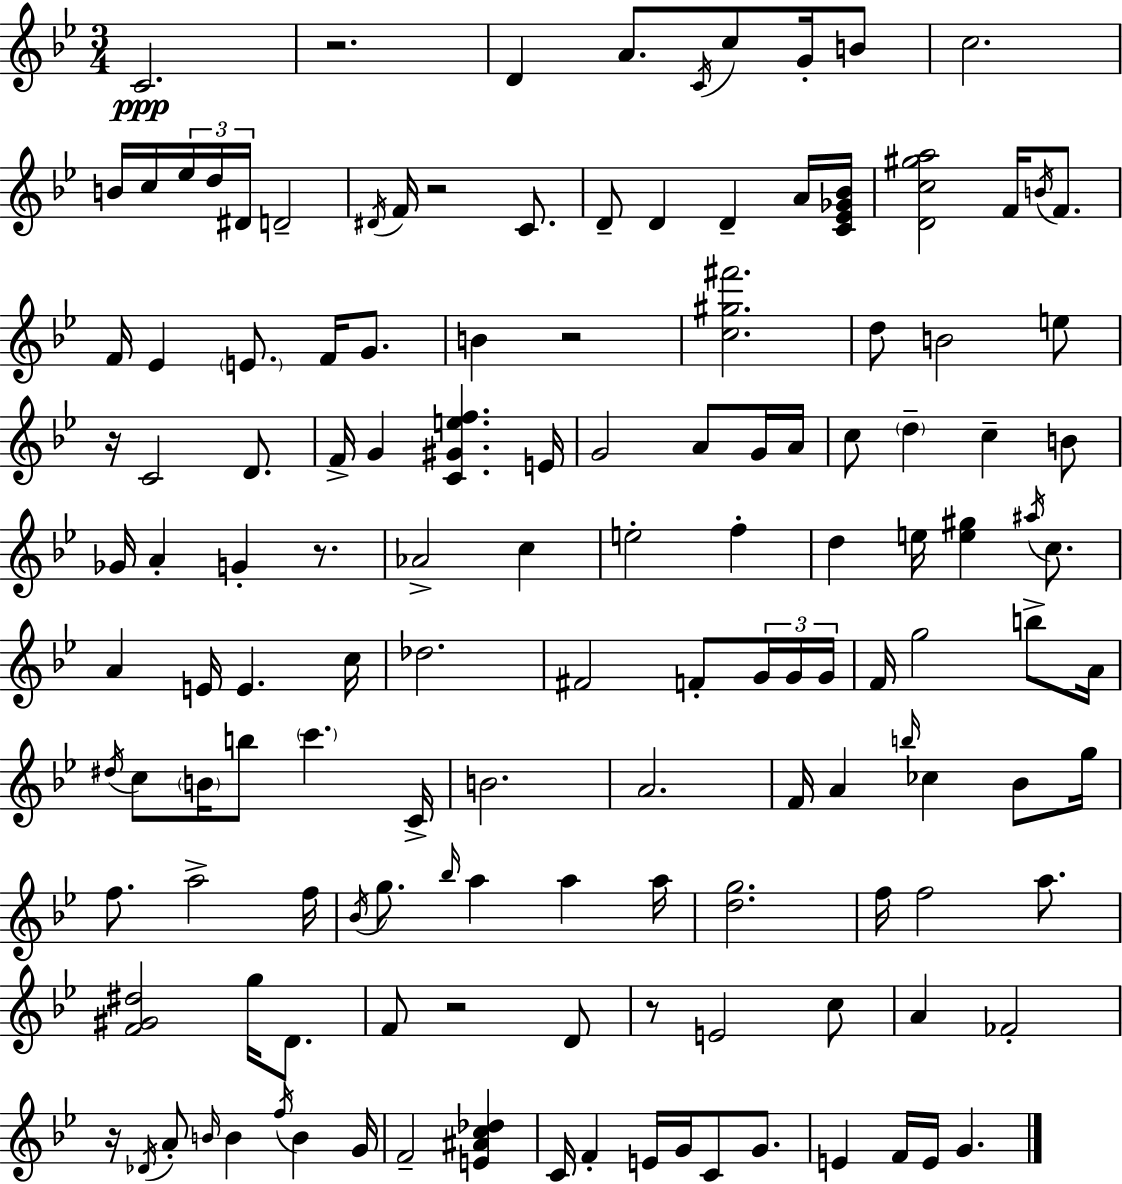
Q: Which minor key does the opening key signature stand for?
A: G minor